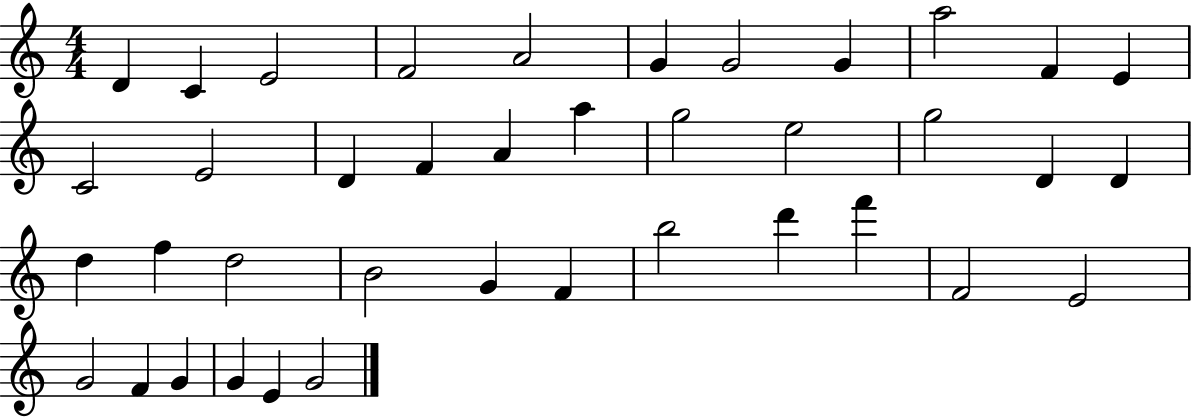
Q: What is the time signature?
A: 4/4